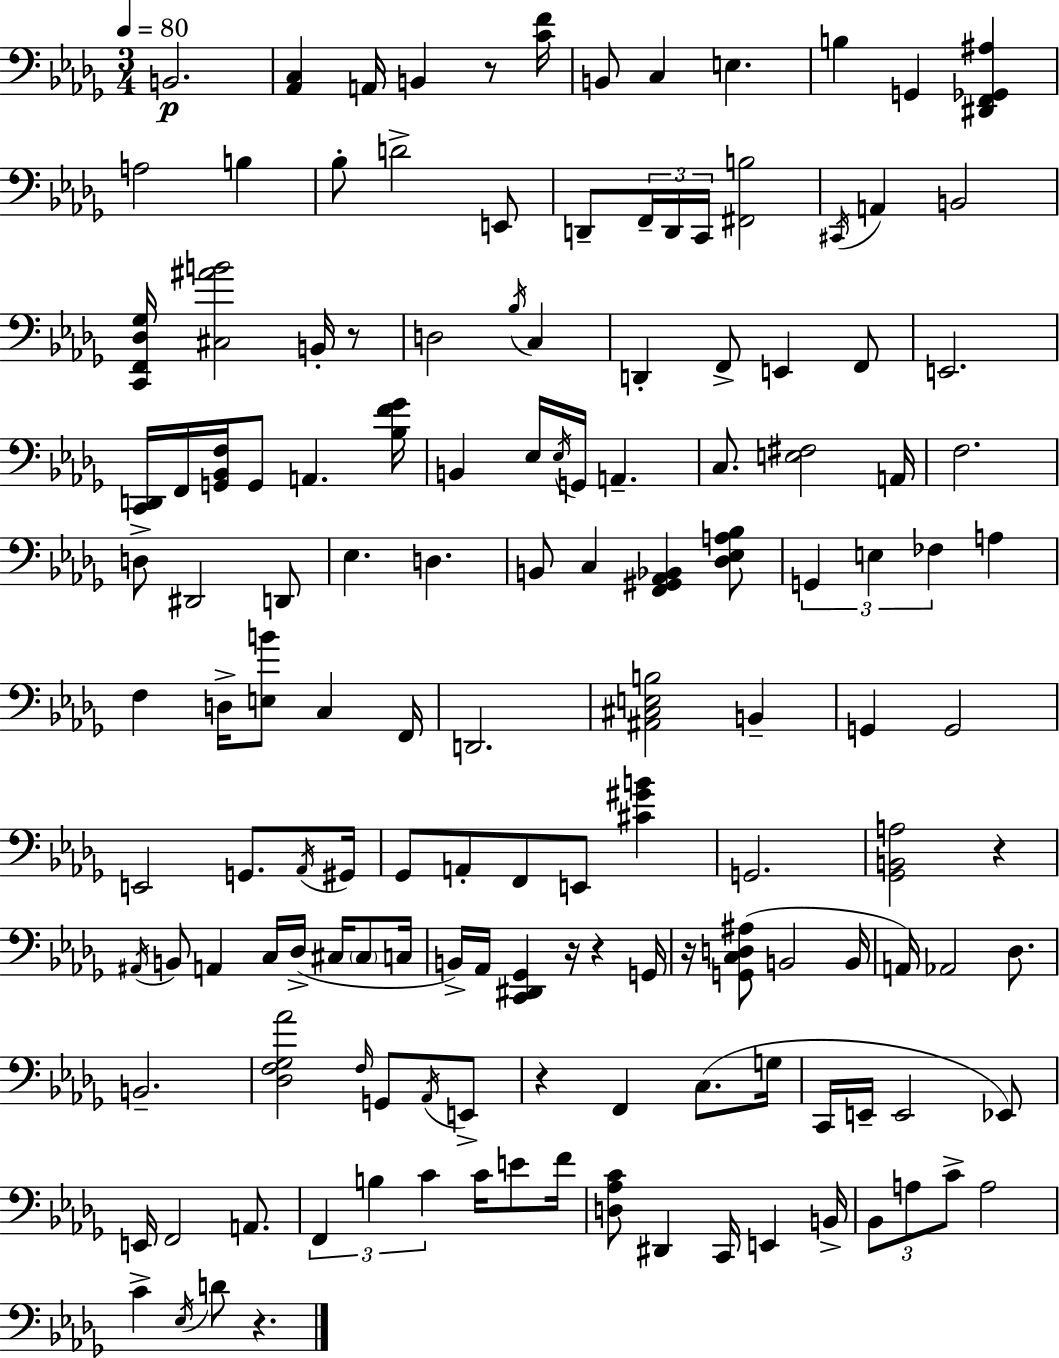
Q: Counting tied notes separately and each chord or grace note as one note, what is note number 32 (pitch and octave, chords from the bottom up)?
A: F2